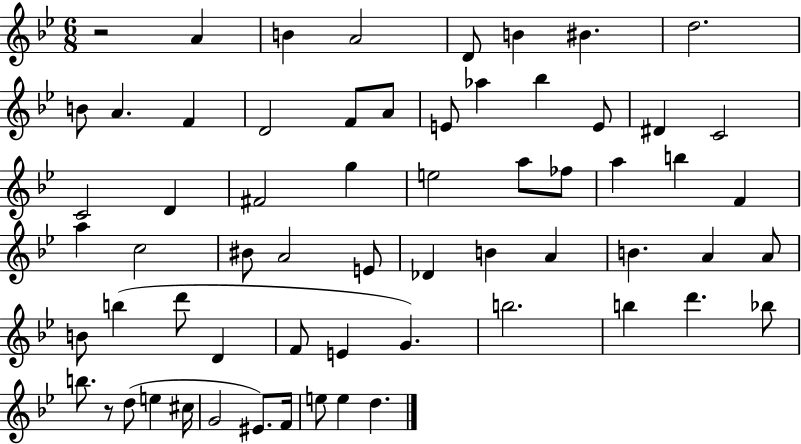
X:1
T:
M:6/8
L:1/8
K:Bb
z4 A2 | =B2 A4 | D =B2 ^B3 | d6 |
=B A3 F2 | D4 F A | =E _a2 b2 =E | ^D2 C4 |
C4 D2 | ^F4 g2 | =e4 a _f | a2 =b2 F2 |
a2 c4 | ^B A4 =E | _D2 =B2 A2 | =B3 A2 A |
=B (=b2 d' D2 | F =E2 G3) | =b6 | =b2 d'3 _b |
=b3/2 z (d =e2 ^c/2 | G4 ^E3/2) F/2 | =e =e2 d3 |]